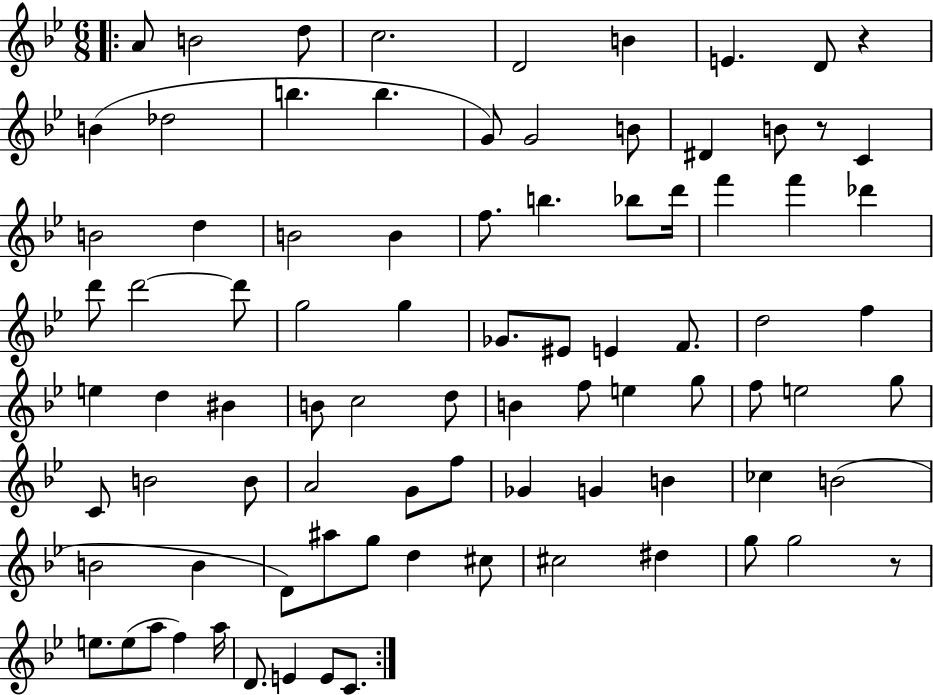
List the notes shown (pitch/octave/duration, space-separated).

A4/e B4/h D5/e C5/h. D4/h B4/q E4/q. D4/e R/q B4/q Db5/h B5/q. B5/q. G4/e G4/h B4/e D#4/q B4/e R/e C4/q B4/h D5/q B4/h B4/q F5/e. B5/q. Bb5/e D6/s F6/q F6/q Db6/q D6/e D6/h D6/e G5/h G5/q Gb4/e. E#4/e E4/q F4/e. D5/h F5/q E5/q D5/q B#4/q B4/e C5/h D5/e B4/q F5/e E5/q G5/e F5/e E5/h G5/e C4/e B4/h B4/e A4/h G4/e F5/e Gb4/q G4/q B4/q Cb5/q B4/h B4/h B4/q D4/e A#5/e G5/e D5/q C#5/e C#5/h D#5/q G5/e G5/h R/e E5/e. E5/e A5/e F5/q A5/s D4/e. E4/q E4/e C4/e.